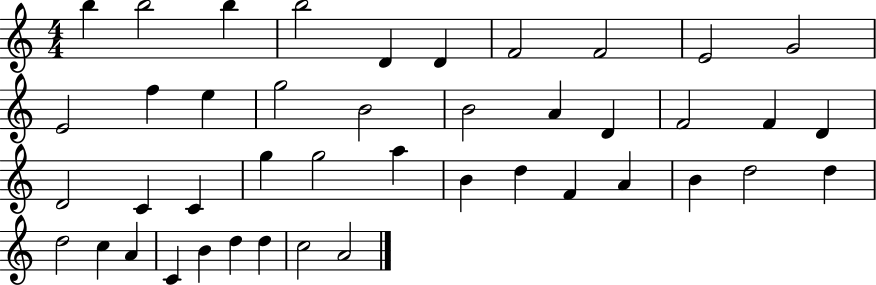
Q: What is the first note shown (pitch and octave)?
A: B5